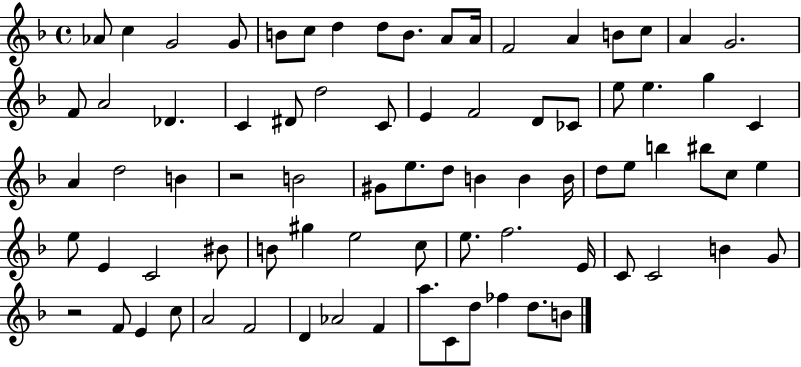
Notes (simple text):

Ab4/e C5/q G4/h G4/e B4/e C5/e D5/q D5/e B4/e. A4/e A4/s F4/h A4/q B4/e C5/e A4/q G4/h. F4/e A4/h Db4/q. C4/q D#4/e D5/h C4/e E4/q F4/h D4/e Cb4/e E5/e E5/q. G5/q C4/q A4/q D5/h B4/q R/h B4/h G#4/e E5/e. D5/e B4/q B4/q B4/s D5/e E5/e B5/q B#5/e C5/e E5/q E5/e E4/q C4/h B#4/e B4/e G#5/q E5/h C5/e E5/e. F5/h. E4/s C4/e C4/h B4/q G4/e R/h F4/e E4/q C5/e A4/h F4/h D4/q Ab4/h F4/q A5/e. C4/e D5/e Fb5/q D5/e. B4/e